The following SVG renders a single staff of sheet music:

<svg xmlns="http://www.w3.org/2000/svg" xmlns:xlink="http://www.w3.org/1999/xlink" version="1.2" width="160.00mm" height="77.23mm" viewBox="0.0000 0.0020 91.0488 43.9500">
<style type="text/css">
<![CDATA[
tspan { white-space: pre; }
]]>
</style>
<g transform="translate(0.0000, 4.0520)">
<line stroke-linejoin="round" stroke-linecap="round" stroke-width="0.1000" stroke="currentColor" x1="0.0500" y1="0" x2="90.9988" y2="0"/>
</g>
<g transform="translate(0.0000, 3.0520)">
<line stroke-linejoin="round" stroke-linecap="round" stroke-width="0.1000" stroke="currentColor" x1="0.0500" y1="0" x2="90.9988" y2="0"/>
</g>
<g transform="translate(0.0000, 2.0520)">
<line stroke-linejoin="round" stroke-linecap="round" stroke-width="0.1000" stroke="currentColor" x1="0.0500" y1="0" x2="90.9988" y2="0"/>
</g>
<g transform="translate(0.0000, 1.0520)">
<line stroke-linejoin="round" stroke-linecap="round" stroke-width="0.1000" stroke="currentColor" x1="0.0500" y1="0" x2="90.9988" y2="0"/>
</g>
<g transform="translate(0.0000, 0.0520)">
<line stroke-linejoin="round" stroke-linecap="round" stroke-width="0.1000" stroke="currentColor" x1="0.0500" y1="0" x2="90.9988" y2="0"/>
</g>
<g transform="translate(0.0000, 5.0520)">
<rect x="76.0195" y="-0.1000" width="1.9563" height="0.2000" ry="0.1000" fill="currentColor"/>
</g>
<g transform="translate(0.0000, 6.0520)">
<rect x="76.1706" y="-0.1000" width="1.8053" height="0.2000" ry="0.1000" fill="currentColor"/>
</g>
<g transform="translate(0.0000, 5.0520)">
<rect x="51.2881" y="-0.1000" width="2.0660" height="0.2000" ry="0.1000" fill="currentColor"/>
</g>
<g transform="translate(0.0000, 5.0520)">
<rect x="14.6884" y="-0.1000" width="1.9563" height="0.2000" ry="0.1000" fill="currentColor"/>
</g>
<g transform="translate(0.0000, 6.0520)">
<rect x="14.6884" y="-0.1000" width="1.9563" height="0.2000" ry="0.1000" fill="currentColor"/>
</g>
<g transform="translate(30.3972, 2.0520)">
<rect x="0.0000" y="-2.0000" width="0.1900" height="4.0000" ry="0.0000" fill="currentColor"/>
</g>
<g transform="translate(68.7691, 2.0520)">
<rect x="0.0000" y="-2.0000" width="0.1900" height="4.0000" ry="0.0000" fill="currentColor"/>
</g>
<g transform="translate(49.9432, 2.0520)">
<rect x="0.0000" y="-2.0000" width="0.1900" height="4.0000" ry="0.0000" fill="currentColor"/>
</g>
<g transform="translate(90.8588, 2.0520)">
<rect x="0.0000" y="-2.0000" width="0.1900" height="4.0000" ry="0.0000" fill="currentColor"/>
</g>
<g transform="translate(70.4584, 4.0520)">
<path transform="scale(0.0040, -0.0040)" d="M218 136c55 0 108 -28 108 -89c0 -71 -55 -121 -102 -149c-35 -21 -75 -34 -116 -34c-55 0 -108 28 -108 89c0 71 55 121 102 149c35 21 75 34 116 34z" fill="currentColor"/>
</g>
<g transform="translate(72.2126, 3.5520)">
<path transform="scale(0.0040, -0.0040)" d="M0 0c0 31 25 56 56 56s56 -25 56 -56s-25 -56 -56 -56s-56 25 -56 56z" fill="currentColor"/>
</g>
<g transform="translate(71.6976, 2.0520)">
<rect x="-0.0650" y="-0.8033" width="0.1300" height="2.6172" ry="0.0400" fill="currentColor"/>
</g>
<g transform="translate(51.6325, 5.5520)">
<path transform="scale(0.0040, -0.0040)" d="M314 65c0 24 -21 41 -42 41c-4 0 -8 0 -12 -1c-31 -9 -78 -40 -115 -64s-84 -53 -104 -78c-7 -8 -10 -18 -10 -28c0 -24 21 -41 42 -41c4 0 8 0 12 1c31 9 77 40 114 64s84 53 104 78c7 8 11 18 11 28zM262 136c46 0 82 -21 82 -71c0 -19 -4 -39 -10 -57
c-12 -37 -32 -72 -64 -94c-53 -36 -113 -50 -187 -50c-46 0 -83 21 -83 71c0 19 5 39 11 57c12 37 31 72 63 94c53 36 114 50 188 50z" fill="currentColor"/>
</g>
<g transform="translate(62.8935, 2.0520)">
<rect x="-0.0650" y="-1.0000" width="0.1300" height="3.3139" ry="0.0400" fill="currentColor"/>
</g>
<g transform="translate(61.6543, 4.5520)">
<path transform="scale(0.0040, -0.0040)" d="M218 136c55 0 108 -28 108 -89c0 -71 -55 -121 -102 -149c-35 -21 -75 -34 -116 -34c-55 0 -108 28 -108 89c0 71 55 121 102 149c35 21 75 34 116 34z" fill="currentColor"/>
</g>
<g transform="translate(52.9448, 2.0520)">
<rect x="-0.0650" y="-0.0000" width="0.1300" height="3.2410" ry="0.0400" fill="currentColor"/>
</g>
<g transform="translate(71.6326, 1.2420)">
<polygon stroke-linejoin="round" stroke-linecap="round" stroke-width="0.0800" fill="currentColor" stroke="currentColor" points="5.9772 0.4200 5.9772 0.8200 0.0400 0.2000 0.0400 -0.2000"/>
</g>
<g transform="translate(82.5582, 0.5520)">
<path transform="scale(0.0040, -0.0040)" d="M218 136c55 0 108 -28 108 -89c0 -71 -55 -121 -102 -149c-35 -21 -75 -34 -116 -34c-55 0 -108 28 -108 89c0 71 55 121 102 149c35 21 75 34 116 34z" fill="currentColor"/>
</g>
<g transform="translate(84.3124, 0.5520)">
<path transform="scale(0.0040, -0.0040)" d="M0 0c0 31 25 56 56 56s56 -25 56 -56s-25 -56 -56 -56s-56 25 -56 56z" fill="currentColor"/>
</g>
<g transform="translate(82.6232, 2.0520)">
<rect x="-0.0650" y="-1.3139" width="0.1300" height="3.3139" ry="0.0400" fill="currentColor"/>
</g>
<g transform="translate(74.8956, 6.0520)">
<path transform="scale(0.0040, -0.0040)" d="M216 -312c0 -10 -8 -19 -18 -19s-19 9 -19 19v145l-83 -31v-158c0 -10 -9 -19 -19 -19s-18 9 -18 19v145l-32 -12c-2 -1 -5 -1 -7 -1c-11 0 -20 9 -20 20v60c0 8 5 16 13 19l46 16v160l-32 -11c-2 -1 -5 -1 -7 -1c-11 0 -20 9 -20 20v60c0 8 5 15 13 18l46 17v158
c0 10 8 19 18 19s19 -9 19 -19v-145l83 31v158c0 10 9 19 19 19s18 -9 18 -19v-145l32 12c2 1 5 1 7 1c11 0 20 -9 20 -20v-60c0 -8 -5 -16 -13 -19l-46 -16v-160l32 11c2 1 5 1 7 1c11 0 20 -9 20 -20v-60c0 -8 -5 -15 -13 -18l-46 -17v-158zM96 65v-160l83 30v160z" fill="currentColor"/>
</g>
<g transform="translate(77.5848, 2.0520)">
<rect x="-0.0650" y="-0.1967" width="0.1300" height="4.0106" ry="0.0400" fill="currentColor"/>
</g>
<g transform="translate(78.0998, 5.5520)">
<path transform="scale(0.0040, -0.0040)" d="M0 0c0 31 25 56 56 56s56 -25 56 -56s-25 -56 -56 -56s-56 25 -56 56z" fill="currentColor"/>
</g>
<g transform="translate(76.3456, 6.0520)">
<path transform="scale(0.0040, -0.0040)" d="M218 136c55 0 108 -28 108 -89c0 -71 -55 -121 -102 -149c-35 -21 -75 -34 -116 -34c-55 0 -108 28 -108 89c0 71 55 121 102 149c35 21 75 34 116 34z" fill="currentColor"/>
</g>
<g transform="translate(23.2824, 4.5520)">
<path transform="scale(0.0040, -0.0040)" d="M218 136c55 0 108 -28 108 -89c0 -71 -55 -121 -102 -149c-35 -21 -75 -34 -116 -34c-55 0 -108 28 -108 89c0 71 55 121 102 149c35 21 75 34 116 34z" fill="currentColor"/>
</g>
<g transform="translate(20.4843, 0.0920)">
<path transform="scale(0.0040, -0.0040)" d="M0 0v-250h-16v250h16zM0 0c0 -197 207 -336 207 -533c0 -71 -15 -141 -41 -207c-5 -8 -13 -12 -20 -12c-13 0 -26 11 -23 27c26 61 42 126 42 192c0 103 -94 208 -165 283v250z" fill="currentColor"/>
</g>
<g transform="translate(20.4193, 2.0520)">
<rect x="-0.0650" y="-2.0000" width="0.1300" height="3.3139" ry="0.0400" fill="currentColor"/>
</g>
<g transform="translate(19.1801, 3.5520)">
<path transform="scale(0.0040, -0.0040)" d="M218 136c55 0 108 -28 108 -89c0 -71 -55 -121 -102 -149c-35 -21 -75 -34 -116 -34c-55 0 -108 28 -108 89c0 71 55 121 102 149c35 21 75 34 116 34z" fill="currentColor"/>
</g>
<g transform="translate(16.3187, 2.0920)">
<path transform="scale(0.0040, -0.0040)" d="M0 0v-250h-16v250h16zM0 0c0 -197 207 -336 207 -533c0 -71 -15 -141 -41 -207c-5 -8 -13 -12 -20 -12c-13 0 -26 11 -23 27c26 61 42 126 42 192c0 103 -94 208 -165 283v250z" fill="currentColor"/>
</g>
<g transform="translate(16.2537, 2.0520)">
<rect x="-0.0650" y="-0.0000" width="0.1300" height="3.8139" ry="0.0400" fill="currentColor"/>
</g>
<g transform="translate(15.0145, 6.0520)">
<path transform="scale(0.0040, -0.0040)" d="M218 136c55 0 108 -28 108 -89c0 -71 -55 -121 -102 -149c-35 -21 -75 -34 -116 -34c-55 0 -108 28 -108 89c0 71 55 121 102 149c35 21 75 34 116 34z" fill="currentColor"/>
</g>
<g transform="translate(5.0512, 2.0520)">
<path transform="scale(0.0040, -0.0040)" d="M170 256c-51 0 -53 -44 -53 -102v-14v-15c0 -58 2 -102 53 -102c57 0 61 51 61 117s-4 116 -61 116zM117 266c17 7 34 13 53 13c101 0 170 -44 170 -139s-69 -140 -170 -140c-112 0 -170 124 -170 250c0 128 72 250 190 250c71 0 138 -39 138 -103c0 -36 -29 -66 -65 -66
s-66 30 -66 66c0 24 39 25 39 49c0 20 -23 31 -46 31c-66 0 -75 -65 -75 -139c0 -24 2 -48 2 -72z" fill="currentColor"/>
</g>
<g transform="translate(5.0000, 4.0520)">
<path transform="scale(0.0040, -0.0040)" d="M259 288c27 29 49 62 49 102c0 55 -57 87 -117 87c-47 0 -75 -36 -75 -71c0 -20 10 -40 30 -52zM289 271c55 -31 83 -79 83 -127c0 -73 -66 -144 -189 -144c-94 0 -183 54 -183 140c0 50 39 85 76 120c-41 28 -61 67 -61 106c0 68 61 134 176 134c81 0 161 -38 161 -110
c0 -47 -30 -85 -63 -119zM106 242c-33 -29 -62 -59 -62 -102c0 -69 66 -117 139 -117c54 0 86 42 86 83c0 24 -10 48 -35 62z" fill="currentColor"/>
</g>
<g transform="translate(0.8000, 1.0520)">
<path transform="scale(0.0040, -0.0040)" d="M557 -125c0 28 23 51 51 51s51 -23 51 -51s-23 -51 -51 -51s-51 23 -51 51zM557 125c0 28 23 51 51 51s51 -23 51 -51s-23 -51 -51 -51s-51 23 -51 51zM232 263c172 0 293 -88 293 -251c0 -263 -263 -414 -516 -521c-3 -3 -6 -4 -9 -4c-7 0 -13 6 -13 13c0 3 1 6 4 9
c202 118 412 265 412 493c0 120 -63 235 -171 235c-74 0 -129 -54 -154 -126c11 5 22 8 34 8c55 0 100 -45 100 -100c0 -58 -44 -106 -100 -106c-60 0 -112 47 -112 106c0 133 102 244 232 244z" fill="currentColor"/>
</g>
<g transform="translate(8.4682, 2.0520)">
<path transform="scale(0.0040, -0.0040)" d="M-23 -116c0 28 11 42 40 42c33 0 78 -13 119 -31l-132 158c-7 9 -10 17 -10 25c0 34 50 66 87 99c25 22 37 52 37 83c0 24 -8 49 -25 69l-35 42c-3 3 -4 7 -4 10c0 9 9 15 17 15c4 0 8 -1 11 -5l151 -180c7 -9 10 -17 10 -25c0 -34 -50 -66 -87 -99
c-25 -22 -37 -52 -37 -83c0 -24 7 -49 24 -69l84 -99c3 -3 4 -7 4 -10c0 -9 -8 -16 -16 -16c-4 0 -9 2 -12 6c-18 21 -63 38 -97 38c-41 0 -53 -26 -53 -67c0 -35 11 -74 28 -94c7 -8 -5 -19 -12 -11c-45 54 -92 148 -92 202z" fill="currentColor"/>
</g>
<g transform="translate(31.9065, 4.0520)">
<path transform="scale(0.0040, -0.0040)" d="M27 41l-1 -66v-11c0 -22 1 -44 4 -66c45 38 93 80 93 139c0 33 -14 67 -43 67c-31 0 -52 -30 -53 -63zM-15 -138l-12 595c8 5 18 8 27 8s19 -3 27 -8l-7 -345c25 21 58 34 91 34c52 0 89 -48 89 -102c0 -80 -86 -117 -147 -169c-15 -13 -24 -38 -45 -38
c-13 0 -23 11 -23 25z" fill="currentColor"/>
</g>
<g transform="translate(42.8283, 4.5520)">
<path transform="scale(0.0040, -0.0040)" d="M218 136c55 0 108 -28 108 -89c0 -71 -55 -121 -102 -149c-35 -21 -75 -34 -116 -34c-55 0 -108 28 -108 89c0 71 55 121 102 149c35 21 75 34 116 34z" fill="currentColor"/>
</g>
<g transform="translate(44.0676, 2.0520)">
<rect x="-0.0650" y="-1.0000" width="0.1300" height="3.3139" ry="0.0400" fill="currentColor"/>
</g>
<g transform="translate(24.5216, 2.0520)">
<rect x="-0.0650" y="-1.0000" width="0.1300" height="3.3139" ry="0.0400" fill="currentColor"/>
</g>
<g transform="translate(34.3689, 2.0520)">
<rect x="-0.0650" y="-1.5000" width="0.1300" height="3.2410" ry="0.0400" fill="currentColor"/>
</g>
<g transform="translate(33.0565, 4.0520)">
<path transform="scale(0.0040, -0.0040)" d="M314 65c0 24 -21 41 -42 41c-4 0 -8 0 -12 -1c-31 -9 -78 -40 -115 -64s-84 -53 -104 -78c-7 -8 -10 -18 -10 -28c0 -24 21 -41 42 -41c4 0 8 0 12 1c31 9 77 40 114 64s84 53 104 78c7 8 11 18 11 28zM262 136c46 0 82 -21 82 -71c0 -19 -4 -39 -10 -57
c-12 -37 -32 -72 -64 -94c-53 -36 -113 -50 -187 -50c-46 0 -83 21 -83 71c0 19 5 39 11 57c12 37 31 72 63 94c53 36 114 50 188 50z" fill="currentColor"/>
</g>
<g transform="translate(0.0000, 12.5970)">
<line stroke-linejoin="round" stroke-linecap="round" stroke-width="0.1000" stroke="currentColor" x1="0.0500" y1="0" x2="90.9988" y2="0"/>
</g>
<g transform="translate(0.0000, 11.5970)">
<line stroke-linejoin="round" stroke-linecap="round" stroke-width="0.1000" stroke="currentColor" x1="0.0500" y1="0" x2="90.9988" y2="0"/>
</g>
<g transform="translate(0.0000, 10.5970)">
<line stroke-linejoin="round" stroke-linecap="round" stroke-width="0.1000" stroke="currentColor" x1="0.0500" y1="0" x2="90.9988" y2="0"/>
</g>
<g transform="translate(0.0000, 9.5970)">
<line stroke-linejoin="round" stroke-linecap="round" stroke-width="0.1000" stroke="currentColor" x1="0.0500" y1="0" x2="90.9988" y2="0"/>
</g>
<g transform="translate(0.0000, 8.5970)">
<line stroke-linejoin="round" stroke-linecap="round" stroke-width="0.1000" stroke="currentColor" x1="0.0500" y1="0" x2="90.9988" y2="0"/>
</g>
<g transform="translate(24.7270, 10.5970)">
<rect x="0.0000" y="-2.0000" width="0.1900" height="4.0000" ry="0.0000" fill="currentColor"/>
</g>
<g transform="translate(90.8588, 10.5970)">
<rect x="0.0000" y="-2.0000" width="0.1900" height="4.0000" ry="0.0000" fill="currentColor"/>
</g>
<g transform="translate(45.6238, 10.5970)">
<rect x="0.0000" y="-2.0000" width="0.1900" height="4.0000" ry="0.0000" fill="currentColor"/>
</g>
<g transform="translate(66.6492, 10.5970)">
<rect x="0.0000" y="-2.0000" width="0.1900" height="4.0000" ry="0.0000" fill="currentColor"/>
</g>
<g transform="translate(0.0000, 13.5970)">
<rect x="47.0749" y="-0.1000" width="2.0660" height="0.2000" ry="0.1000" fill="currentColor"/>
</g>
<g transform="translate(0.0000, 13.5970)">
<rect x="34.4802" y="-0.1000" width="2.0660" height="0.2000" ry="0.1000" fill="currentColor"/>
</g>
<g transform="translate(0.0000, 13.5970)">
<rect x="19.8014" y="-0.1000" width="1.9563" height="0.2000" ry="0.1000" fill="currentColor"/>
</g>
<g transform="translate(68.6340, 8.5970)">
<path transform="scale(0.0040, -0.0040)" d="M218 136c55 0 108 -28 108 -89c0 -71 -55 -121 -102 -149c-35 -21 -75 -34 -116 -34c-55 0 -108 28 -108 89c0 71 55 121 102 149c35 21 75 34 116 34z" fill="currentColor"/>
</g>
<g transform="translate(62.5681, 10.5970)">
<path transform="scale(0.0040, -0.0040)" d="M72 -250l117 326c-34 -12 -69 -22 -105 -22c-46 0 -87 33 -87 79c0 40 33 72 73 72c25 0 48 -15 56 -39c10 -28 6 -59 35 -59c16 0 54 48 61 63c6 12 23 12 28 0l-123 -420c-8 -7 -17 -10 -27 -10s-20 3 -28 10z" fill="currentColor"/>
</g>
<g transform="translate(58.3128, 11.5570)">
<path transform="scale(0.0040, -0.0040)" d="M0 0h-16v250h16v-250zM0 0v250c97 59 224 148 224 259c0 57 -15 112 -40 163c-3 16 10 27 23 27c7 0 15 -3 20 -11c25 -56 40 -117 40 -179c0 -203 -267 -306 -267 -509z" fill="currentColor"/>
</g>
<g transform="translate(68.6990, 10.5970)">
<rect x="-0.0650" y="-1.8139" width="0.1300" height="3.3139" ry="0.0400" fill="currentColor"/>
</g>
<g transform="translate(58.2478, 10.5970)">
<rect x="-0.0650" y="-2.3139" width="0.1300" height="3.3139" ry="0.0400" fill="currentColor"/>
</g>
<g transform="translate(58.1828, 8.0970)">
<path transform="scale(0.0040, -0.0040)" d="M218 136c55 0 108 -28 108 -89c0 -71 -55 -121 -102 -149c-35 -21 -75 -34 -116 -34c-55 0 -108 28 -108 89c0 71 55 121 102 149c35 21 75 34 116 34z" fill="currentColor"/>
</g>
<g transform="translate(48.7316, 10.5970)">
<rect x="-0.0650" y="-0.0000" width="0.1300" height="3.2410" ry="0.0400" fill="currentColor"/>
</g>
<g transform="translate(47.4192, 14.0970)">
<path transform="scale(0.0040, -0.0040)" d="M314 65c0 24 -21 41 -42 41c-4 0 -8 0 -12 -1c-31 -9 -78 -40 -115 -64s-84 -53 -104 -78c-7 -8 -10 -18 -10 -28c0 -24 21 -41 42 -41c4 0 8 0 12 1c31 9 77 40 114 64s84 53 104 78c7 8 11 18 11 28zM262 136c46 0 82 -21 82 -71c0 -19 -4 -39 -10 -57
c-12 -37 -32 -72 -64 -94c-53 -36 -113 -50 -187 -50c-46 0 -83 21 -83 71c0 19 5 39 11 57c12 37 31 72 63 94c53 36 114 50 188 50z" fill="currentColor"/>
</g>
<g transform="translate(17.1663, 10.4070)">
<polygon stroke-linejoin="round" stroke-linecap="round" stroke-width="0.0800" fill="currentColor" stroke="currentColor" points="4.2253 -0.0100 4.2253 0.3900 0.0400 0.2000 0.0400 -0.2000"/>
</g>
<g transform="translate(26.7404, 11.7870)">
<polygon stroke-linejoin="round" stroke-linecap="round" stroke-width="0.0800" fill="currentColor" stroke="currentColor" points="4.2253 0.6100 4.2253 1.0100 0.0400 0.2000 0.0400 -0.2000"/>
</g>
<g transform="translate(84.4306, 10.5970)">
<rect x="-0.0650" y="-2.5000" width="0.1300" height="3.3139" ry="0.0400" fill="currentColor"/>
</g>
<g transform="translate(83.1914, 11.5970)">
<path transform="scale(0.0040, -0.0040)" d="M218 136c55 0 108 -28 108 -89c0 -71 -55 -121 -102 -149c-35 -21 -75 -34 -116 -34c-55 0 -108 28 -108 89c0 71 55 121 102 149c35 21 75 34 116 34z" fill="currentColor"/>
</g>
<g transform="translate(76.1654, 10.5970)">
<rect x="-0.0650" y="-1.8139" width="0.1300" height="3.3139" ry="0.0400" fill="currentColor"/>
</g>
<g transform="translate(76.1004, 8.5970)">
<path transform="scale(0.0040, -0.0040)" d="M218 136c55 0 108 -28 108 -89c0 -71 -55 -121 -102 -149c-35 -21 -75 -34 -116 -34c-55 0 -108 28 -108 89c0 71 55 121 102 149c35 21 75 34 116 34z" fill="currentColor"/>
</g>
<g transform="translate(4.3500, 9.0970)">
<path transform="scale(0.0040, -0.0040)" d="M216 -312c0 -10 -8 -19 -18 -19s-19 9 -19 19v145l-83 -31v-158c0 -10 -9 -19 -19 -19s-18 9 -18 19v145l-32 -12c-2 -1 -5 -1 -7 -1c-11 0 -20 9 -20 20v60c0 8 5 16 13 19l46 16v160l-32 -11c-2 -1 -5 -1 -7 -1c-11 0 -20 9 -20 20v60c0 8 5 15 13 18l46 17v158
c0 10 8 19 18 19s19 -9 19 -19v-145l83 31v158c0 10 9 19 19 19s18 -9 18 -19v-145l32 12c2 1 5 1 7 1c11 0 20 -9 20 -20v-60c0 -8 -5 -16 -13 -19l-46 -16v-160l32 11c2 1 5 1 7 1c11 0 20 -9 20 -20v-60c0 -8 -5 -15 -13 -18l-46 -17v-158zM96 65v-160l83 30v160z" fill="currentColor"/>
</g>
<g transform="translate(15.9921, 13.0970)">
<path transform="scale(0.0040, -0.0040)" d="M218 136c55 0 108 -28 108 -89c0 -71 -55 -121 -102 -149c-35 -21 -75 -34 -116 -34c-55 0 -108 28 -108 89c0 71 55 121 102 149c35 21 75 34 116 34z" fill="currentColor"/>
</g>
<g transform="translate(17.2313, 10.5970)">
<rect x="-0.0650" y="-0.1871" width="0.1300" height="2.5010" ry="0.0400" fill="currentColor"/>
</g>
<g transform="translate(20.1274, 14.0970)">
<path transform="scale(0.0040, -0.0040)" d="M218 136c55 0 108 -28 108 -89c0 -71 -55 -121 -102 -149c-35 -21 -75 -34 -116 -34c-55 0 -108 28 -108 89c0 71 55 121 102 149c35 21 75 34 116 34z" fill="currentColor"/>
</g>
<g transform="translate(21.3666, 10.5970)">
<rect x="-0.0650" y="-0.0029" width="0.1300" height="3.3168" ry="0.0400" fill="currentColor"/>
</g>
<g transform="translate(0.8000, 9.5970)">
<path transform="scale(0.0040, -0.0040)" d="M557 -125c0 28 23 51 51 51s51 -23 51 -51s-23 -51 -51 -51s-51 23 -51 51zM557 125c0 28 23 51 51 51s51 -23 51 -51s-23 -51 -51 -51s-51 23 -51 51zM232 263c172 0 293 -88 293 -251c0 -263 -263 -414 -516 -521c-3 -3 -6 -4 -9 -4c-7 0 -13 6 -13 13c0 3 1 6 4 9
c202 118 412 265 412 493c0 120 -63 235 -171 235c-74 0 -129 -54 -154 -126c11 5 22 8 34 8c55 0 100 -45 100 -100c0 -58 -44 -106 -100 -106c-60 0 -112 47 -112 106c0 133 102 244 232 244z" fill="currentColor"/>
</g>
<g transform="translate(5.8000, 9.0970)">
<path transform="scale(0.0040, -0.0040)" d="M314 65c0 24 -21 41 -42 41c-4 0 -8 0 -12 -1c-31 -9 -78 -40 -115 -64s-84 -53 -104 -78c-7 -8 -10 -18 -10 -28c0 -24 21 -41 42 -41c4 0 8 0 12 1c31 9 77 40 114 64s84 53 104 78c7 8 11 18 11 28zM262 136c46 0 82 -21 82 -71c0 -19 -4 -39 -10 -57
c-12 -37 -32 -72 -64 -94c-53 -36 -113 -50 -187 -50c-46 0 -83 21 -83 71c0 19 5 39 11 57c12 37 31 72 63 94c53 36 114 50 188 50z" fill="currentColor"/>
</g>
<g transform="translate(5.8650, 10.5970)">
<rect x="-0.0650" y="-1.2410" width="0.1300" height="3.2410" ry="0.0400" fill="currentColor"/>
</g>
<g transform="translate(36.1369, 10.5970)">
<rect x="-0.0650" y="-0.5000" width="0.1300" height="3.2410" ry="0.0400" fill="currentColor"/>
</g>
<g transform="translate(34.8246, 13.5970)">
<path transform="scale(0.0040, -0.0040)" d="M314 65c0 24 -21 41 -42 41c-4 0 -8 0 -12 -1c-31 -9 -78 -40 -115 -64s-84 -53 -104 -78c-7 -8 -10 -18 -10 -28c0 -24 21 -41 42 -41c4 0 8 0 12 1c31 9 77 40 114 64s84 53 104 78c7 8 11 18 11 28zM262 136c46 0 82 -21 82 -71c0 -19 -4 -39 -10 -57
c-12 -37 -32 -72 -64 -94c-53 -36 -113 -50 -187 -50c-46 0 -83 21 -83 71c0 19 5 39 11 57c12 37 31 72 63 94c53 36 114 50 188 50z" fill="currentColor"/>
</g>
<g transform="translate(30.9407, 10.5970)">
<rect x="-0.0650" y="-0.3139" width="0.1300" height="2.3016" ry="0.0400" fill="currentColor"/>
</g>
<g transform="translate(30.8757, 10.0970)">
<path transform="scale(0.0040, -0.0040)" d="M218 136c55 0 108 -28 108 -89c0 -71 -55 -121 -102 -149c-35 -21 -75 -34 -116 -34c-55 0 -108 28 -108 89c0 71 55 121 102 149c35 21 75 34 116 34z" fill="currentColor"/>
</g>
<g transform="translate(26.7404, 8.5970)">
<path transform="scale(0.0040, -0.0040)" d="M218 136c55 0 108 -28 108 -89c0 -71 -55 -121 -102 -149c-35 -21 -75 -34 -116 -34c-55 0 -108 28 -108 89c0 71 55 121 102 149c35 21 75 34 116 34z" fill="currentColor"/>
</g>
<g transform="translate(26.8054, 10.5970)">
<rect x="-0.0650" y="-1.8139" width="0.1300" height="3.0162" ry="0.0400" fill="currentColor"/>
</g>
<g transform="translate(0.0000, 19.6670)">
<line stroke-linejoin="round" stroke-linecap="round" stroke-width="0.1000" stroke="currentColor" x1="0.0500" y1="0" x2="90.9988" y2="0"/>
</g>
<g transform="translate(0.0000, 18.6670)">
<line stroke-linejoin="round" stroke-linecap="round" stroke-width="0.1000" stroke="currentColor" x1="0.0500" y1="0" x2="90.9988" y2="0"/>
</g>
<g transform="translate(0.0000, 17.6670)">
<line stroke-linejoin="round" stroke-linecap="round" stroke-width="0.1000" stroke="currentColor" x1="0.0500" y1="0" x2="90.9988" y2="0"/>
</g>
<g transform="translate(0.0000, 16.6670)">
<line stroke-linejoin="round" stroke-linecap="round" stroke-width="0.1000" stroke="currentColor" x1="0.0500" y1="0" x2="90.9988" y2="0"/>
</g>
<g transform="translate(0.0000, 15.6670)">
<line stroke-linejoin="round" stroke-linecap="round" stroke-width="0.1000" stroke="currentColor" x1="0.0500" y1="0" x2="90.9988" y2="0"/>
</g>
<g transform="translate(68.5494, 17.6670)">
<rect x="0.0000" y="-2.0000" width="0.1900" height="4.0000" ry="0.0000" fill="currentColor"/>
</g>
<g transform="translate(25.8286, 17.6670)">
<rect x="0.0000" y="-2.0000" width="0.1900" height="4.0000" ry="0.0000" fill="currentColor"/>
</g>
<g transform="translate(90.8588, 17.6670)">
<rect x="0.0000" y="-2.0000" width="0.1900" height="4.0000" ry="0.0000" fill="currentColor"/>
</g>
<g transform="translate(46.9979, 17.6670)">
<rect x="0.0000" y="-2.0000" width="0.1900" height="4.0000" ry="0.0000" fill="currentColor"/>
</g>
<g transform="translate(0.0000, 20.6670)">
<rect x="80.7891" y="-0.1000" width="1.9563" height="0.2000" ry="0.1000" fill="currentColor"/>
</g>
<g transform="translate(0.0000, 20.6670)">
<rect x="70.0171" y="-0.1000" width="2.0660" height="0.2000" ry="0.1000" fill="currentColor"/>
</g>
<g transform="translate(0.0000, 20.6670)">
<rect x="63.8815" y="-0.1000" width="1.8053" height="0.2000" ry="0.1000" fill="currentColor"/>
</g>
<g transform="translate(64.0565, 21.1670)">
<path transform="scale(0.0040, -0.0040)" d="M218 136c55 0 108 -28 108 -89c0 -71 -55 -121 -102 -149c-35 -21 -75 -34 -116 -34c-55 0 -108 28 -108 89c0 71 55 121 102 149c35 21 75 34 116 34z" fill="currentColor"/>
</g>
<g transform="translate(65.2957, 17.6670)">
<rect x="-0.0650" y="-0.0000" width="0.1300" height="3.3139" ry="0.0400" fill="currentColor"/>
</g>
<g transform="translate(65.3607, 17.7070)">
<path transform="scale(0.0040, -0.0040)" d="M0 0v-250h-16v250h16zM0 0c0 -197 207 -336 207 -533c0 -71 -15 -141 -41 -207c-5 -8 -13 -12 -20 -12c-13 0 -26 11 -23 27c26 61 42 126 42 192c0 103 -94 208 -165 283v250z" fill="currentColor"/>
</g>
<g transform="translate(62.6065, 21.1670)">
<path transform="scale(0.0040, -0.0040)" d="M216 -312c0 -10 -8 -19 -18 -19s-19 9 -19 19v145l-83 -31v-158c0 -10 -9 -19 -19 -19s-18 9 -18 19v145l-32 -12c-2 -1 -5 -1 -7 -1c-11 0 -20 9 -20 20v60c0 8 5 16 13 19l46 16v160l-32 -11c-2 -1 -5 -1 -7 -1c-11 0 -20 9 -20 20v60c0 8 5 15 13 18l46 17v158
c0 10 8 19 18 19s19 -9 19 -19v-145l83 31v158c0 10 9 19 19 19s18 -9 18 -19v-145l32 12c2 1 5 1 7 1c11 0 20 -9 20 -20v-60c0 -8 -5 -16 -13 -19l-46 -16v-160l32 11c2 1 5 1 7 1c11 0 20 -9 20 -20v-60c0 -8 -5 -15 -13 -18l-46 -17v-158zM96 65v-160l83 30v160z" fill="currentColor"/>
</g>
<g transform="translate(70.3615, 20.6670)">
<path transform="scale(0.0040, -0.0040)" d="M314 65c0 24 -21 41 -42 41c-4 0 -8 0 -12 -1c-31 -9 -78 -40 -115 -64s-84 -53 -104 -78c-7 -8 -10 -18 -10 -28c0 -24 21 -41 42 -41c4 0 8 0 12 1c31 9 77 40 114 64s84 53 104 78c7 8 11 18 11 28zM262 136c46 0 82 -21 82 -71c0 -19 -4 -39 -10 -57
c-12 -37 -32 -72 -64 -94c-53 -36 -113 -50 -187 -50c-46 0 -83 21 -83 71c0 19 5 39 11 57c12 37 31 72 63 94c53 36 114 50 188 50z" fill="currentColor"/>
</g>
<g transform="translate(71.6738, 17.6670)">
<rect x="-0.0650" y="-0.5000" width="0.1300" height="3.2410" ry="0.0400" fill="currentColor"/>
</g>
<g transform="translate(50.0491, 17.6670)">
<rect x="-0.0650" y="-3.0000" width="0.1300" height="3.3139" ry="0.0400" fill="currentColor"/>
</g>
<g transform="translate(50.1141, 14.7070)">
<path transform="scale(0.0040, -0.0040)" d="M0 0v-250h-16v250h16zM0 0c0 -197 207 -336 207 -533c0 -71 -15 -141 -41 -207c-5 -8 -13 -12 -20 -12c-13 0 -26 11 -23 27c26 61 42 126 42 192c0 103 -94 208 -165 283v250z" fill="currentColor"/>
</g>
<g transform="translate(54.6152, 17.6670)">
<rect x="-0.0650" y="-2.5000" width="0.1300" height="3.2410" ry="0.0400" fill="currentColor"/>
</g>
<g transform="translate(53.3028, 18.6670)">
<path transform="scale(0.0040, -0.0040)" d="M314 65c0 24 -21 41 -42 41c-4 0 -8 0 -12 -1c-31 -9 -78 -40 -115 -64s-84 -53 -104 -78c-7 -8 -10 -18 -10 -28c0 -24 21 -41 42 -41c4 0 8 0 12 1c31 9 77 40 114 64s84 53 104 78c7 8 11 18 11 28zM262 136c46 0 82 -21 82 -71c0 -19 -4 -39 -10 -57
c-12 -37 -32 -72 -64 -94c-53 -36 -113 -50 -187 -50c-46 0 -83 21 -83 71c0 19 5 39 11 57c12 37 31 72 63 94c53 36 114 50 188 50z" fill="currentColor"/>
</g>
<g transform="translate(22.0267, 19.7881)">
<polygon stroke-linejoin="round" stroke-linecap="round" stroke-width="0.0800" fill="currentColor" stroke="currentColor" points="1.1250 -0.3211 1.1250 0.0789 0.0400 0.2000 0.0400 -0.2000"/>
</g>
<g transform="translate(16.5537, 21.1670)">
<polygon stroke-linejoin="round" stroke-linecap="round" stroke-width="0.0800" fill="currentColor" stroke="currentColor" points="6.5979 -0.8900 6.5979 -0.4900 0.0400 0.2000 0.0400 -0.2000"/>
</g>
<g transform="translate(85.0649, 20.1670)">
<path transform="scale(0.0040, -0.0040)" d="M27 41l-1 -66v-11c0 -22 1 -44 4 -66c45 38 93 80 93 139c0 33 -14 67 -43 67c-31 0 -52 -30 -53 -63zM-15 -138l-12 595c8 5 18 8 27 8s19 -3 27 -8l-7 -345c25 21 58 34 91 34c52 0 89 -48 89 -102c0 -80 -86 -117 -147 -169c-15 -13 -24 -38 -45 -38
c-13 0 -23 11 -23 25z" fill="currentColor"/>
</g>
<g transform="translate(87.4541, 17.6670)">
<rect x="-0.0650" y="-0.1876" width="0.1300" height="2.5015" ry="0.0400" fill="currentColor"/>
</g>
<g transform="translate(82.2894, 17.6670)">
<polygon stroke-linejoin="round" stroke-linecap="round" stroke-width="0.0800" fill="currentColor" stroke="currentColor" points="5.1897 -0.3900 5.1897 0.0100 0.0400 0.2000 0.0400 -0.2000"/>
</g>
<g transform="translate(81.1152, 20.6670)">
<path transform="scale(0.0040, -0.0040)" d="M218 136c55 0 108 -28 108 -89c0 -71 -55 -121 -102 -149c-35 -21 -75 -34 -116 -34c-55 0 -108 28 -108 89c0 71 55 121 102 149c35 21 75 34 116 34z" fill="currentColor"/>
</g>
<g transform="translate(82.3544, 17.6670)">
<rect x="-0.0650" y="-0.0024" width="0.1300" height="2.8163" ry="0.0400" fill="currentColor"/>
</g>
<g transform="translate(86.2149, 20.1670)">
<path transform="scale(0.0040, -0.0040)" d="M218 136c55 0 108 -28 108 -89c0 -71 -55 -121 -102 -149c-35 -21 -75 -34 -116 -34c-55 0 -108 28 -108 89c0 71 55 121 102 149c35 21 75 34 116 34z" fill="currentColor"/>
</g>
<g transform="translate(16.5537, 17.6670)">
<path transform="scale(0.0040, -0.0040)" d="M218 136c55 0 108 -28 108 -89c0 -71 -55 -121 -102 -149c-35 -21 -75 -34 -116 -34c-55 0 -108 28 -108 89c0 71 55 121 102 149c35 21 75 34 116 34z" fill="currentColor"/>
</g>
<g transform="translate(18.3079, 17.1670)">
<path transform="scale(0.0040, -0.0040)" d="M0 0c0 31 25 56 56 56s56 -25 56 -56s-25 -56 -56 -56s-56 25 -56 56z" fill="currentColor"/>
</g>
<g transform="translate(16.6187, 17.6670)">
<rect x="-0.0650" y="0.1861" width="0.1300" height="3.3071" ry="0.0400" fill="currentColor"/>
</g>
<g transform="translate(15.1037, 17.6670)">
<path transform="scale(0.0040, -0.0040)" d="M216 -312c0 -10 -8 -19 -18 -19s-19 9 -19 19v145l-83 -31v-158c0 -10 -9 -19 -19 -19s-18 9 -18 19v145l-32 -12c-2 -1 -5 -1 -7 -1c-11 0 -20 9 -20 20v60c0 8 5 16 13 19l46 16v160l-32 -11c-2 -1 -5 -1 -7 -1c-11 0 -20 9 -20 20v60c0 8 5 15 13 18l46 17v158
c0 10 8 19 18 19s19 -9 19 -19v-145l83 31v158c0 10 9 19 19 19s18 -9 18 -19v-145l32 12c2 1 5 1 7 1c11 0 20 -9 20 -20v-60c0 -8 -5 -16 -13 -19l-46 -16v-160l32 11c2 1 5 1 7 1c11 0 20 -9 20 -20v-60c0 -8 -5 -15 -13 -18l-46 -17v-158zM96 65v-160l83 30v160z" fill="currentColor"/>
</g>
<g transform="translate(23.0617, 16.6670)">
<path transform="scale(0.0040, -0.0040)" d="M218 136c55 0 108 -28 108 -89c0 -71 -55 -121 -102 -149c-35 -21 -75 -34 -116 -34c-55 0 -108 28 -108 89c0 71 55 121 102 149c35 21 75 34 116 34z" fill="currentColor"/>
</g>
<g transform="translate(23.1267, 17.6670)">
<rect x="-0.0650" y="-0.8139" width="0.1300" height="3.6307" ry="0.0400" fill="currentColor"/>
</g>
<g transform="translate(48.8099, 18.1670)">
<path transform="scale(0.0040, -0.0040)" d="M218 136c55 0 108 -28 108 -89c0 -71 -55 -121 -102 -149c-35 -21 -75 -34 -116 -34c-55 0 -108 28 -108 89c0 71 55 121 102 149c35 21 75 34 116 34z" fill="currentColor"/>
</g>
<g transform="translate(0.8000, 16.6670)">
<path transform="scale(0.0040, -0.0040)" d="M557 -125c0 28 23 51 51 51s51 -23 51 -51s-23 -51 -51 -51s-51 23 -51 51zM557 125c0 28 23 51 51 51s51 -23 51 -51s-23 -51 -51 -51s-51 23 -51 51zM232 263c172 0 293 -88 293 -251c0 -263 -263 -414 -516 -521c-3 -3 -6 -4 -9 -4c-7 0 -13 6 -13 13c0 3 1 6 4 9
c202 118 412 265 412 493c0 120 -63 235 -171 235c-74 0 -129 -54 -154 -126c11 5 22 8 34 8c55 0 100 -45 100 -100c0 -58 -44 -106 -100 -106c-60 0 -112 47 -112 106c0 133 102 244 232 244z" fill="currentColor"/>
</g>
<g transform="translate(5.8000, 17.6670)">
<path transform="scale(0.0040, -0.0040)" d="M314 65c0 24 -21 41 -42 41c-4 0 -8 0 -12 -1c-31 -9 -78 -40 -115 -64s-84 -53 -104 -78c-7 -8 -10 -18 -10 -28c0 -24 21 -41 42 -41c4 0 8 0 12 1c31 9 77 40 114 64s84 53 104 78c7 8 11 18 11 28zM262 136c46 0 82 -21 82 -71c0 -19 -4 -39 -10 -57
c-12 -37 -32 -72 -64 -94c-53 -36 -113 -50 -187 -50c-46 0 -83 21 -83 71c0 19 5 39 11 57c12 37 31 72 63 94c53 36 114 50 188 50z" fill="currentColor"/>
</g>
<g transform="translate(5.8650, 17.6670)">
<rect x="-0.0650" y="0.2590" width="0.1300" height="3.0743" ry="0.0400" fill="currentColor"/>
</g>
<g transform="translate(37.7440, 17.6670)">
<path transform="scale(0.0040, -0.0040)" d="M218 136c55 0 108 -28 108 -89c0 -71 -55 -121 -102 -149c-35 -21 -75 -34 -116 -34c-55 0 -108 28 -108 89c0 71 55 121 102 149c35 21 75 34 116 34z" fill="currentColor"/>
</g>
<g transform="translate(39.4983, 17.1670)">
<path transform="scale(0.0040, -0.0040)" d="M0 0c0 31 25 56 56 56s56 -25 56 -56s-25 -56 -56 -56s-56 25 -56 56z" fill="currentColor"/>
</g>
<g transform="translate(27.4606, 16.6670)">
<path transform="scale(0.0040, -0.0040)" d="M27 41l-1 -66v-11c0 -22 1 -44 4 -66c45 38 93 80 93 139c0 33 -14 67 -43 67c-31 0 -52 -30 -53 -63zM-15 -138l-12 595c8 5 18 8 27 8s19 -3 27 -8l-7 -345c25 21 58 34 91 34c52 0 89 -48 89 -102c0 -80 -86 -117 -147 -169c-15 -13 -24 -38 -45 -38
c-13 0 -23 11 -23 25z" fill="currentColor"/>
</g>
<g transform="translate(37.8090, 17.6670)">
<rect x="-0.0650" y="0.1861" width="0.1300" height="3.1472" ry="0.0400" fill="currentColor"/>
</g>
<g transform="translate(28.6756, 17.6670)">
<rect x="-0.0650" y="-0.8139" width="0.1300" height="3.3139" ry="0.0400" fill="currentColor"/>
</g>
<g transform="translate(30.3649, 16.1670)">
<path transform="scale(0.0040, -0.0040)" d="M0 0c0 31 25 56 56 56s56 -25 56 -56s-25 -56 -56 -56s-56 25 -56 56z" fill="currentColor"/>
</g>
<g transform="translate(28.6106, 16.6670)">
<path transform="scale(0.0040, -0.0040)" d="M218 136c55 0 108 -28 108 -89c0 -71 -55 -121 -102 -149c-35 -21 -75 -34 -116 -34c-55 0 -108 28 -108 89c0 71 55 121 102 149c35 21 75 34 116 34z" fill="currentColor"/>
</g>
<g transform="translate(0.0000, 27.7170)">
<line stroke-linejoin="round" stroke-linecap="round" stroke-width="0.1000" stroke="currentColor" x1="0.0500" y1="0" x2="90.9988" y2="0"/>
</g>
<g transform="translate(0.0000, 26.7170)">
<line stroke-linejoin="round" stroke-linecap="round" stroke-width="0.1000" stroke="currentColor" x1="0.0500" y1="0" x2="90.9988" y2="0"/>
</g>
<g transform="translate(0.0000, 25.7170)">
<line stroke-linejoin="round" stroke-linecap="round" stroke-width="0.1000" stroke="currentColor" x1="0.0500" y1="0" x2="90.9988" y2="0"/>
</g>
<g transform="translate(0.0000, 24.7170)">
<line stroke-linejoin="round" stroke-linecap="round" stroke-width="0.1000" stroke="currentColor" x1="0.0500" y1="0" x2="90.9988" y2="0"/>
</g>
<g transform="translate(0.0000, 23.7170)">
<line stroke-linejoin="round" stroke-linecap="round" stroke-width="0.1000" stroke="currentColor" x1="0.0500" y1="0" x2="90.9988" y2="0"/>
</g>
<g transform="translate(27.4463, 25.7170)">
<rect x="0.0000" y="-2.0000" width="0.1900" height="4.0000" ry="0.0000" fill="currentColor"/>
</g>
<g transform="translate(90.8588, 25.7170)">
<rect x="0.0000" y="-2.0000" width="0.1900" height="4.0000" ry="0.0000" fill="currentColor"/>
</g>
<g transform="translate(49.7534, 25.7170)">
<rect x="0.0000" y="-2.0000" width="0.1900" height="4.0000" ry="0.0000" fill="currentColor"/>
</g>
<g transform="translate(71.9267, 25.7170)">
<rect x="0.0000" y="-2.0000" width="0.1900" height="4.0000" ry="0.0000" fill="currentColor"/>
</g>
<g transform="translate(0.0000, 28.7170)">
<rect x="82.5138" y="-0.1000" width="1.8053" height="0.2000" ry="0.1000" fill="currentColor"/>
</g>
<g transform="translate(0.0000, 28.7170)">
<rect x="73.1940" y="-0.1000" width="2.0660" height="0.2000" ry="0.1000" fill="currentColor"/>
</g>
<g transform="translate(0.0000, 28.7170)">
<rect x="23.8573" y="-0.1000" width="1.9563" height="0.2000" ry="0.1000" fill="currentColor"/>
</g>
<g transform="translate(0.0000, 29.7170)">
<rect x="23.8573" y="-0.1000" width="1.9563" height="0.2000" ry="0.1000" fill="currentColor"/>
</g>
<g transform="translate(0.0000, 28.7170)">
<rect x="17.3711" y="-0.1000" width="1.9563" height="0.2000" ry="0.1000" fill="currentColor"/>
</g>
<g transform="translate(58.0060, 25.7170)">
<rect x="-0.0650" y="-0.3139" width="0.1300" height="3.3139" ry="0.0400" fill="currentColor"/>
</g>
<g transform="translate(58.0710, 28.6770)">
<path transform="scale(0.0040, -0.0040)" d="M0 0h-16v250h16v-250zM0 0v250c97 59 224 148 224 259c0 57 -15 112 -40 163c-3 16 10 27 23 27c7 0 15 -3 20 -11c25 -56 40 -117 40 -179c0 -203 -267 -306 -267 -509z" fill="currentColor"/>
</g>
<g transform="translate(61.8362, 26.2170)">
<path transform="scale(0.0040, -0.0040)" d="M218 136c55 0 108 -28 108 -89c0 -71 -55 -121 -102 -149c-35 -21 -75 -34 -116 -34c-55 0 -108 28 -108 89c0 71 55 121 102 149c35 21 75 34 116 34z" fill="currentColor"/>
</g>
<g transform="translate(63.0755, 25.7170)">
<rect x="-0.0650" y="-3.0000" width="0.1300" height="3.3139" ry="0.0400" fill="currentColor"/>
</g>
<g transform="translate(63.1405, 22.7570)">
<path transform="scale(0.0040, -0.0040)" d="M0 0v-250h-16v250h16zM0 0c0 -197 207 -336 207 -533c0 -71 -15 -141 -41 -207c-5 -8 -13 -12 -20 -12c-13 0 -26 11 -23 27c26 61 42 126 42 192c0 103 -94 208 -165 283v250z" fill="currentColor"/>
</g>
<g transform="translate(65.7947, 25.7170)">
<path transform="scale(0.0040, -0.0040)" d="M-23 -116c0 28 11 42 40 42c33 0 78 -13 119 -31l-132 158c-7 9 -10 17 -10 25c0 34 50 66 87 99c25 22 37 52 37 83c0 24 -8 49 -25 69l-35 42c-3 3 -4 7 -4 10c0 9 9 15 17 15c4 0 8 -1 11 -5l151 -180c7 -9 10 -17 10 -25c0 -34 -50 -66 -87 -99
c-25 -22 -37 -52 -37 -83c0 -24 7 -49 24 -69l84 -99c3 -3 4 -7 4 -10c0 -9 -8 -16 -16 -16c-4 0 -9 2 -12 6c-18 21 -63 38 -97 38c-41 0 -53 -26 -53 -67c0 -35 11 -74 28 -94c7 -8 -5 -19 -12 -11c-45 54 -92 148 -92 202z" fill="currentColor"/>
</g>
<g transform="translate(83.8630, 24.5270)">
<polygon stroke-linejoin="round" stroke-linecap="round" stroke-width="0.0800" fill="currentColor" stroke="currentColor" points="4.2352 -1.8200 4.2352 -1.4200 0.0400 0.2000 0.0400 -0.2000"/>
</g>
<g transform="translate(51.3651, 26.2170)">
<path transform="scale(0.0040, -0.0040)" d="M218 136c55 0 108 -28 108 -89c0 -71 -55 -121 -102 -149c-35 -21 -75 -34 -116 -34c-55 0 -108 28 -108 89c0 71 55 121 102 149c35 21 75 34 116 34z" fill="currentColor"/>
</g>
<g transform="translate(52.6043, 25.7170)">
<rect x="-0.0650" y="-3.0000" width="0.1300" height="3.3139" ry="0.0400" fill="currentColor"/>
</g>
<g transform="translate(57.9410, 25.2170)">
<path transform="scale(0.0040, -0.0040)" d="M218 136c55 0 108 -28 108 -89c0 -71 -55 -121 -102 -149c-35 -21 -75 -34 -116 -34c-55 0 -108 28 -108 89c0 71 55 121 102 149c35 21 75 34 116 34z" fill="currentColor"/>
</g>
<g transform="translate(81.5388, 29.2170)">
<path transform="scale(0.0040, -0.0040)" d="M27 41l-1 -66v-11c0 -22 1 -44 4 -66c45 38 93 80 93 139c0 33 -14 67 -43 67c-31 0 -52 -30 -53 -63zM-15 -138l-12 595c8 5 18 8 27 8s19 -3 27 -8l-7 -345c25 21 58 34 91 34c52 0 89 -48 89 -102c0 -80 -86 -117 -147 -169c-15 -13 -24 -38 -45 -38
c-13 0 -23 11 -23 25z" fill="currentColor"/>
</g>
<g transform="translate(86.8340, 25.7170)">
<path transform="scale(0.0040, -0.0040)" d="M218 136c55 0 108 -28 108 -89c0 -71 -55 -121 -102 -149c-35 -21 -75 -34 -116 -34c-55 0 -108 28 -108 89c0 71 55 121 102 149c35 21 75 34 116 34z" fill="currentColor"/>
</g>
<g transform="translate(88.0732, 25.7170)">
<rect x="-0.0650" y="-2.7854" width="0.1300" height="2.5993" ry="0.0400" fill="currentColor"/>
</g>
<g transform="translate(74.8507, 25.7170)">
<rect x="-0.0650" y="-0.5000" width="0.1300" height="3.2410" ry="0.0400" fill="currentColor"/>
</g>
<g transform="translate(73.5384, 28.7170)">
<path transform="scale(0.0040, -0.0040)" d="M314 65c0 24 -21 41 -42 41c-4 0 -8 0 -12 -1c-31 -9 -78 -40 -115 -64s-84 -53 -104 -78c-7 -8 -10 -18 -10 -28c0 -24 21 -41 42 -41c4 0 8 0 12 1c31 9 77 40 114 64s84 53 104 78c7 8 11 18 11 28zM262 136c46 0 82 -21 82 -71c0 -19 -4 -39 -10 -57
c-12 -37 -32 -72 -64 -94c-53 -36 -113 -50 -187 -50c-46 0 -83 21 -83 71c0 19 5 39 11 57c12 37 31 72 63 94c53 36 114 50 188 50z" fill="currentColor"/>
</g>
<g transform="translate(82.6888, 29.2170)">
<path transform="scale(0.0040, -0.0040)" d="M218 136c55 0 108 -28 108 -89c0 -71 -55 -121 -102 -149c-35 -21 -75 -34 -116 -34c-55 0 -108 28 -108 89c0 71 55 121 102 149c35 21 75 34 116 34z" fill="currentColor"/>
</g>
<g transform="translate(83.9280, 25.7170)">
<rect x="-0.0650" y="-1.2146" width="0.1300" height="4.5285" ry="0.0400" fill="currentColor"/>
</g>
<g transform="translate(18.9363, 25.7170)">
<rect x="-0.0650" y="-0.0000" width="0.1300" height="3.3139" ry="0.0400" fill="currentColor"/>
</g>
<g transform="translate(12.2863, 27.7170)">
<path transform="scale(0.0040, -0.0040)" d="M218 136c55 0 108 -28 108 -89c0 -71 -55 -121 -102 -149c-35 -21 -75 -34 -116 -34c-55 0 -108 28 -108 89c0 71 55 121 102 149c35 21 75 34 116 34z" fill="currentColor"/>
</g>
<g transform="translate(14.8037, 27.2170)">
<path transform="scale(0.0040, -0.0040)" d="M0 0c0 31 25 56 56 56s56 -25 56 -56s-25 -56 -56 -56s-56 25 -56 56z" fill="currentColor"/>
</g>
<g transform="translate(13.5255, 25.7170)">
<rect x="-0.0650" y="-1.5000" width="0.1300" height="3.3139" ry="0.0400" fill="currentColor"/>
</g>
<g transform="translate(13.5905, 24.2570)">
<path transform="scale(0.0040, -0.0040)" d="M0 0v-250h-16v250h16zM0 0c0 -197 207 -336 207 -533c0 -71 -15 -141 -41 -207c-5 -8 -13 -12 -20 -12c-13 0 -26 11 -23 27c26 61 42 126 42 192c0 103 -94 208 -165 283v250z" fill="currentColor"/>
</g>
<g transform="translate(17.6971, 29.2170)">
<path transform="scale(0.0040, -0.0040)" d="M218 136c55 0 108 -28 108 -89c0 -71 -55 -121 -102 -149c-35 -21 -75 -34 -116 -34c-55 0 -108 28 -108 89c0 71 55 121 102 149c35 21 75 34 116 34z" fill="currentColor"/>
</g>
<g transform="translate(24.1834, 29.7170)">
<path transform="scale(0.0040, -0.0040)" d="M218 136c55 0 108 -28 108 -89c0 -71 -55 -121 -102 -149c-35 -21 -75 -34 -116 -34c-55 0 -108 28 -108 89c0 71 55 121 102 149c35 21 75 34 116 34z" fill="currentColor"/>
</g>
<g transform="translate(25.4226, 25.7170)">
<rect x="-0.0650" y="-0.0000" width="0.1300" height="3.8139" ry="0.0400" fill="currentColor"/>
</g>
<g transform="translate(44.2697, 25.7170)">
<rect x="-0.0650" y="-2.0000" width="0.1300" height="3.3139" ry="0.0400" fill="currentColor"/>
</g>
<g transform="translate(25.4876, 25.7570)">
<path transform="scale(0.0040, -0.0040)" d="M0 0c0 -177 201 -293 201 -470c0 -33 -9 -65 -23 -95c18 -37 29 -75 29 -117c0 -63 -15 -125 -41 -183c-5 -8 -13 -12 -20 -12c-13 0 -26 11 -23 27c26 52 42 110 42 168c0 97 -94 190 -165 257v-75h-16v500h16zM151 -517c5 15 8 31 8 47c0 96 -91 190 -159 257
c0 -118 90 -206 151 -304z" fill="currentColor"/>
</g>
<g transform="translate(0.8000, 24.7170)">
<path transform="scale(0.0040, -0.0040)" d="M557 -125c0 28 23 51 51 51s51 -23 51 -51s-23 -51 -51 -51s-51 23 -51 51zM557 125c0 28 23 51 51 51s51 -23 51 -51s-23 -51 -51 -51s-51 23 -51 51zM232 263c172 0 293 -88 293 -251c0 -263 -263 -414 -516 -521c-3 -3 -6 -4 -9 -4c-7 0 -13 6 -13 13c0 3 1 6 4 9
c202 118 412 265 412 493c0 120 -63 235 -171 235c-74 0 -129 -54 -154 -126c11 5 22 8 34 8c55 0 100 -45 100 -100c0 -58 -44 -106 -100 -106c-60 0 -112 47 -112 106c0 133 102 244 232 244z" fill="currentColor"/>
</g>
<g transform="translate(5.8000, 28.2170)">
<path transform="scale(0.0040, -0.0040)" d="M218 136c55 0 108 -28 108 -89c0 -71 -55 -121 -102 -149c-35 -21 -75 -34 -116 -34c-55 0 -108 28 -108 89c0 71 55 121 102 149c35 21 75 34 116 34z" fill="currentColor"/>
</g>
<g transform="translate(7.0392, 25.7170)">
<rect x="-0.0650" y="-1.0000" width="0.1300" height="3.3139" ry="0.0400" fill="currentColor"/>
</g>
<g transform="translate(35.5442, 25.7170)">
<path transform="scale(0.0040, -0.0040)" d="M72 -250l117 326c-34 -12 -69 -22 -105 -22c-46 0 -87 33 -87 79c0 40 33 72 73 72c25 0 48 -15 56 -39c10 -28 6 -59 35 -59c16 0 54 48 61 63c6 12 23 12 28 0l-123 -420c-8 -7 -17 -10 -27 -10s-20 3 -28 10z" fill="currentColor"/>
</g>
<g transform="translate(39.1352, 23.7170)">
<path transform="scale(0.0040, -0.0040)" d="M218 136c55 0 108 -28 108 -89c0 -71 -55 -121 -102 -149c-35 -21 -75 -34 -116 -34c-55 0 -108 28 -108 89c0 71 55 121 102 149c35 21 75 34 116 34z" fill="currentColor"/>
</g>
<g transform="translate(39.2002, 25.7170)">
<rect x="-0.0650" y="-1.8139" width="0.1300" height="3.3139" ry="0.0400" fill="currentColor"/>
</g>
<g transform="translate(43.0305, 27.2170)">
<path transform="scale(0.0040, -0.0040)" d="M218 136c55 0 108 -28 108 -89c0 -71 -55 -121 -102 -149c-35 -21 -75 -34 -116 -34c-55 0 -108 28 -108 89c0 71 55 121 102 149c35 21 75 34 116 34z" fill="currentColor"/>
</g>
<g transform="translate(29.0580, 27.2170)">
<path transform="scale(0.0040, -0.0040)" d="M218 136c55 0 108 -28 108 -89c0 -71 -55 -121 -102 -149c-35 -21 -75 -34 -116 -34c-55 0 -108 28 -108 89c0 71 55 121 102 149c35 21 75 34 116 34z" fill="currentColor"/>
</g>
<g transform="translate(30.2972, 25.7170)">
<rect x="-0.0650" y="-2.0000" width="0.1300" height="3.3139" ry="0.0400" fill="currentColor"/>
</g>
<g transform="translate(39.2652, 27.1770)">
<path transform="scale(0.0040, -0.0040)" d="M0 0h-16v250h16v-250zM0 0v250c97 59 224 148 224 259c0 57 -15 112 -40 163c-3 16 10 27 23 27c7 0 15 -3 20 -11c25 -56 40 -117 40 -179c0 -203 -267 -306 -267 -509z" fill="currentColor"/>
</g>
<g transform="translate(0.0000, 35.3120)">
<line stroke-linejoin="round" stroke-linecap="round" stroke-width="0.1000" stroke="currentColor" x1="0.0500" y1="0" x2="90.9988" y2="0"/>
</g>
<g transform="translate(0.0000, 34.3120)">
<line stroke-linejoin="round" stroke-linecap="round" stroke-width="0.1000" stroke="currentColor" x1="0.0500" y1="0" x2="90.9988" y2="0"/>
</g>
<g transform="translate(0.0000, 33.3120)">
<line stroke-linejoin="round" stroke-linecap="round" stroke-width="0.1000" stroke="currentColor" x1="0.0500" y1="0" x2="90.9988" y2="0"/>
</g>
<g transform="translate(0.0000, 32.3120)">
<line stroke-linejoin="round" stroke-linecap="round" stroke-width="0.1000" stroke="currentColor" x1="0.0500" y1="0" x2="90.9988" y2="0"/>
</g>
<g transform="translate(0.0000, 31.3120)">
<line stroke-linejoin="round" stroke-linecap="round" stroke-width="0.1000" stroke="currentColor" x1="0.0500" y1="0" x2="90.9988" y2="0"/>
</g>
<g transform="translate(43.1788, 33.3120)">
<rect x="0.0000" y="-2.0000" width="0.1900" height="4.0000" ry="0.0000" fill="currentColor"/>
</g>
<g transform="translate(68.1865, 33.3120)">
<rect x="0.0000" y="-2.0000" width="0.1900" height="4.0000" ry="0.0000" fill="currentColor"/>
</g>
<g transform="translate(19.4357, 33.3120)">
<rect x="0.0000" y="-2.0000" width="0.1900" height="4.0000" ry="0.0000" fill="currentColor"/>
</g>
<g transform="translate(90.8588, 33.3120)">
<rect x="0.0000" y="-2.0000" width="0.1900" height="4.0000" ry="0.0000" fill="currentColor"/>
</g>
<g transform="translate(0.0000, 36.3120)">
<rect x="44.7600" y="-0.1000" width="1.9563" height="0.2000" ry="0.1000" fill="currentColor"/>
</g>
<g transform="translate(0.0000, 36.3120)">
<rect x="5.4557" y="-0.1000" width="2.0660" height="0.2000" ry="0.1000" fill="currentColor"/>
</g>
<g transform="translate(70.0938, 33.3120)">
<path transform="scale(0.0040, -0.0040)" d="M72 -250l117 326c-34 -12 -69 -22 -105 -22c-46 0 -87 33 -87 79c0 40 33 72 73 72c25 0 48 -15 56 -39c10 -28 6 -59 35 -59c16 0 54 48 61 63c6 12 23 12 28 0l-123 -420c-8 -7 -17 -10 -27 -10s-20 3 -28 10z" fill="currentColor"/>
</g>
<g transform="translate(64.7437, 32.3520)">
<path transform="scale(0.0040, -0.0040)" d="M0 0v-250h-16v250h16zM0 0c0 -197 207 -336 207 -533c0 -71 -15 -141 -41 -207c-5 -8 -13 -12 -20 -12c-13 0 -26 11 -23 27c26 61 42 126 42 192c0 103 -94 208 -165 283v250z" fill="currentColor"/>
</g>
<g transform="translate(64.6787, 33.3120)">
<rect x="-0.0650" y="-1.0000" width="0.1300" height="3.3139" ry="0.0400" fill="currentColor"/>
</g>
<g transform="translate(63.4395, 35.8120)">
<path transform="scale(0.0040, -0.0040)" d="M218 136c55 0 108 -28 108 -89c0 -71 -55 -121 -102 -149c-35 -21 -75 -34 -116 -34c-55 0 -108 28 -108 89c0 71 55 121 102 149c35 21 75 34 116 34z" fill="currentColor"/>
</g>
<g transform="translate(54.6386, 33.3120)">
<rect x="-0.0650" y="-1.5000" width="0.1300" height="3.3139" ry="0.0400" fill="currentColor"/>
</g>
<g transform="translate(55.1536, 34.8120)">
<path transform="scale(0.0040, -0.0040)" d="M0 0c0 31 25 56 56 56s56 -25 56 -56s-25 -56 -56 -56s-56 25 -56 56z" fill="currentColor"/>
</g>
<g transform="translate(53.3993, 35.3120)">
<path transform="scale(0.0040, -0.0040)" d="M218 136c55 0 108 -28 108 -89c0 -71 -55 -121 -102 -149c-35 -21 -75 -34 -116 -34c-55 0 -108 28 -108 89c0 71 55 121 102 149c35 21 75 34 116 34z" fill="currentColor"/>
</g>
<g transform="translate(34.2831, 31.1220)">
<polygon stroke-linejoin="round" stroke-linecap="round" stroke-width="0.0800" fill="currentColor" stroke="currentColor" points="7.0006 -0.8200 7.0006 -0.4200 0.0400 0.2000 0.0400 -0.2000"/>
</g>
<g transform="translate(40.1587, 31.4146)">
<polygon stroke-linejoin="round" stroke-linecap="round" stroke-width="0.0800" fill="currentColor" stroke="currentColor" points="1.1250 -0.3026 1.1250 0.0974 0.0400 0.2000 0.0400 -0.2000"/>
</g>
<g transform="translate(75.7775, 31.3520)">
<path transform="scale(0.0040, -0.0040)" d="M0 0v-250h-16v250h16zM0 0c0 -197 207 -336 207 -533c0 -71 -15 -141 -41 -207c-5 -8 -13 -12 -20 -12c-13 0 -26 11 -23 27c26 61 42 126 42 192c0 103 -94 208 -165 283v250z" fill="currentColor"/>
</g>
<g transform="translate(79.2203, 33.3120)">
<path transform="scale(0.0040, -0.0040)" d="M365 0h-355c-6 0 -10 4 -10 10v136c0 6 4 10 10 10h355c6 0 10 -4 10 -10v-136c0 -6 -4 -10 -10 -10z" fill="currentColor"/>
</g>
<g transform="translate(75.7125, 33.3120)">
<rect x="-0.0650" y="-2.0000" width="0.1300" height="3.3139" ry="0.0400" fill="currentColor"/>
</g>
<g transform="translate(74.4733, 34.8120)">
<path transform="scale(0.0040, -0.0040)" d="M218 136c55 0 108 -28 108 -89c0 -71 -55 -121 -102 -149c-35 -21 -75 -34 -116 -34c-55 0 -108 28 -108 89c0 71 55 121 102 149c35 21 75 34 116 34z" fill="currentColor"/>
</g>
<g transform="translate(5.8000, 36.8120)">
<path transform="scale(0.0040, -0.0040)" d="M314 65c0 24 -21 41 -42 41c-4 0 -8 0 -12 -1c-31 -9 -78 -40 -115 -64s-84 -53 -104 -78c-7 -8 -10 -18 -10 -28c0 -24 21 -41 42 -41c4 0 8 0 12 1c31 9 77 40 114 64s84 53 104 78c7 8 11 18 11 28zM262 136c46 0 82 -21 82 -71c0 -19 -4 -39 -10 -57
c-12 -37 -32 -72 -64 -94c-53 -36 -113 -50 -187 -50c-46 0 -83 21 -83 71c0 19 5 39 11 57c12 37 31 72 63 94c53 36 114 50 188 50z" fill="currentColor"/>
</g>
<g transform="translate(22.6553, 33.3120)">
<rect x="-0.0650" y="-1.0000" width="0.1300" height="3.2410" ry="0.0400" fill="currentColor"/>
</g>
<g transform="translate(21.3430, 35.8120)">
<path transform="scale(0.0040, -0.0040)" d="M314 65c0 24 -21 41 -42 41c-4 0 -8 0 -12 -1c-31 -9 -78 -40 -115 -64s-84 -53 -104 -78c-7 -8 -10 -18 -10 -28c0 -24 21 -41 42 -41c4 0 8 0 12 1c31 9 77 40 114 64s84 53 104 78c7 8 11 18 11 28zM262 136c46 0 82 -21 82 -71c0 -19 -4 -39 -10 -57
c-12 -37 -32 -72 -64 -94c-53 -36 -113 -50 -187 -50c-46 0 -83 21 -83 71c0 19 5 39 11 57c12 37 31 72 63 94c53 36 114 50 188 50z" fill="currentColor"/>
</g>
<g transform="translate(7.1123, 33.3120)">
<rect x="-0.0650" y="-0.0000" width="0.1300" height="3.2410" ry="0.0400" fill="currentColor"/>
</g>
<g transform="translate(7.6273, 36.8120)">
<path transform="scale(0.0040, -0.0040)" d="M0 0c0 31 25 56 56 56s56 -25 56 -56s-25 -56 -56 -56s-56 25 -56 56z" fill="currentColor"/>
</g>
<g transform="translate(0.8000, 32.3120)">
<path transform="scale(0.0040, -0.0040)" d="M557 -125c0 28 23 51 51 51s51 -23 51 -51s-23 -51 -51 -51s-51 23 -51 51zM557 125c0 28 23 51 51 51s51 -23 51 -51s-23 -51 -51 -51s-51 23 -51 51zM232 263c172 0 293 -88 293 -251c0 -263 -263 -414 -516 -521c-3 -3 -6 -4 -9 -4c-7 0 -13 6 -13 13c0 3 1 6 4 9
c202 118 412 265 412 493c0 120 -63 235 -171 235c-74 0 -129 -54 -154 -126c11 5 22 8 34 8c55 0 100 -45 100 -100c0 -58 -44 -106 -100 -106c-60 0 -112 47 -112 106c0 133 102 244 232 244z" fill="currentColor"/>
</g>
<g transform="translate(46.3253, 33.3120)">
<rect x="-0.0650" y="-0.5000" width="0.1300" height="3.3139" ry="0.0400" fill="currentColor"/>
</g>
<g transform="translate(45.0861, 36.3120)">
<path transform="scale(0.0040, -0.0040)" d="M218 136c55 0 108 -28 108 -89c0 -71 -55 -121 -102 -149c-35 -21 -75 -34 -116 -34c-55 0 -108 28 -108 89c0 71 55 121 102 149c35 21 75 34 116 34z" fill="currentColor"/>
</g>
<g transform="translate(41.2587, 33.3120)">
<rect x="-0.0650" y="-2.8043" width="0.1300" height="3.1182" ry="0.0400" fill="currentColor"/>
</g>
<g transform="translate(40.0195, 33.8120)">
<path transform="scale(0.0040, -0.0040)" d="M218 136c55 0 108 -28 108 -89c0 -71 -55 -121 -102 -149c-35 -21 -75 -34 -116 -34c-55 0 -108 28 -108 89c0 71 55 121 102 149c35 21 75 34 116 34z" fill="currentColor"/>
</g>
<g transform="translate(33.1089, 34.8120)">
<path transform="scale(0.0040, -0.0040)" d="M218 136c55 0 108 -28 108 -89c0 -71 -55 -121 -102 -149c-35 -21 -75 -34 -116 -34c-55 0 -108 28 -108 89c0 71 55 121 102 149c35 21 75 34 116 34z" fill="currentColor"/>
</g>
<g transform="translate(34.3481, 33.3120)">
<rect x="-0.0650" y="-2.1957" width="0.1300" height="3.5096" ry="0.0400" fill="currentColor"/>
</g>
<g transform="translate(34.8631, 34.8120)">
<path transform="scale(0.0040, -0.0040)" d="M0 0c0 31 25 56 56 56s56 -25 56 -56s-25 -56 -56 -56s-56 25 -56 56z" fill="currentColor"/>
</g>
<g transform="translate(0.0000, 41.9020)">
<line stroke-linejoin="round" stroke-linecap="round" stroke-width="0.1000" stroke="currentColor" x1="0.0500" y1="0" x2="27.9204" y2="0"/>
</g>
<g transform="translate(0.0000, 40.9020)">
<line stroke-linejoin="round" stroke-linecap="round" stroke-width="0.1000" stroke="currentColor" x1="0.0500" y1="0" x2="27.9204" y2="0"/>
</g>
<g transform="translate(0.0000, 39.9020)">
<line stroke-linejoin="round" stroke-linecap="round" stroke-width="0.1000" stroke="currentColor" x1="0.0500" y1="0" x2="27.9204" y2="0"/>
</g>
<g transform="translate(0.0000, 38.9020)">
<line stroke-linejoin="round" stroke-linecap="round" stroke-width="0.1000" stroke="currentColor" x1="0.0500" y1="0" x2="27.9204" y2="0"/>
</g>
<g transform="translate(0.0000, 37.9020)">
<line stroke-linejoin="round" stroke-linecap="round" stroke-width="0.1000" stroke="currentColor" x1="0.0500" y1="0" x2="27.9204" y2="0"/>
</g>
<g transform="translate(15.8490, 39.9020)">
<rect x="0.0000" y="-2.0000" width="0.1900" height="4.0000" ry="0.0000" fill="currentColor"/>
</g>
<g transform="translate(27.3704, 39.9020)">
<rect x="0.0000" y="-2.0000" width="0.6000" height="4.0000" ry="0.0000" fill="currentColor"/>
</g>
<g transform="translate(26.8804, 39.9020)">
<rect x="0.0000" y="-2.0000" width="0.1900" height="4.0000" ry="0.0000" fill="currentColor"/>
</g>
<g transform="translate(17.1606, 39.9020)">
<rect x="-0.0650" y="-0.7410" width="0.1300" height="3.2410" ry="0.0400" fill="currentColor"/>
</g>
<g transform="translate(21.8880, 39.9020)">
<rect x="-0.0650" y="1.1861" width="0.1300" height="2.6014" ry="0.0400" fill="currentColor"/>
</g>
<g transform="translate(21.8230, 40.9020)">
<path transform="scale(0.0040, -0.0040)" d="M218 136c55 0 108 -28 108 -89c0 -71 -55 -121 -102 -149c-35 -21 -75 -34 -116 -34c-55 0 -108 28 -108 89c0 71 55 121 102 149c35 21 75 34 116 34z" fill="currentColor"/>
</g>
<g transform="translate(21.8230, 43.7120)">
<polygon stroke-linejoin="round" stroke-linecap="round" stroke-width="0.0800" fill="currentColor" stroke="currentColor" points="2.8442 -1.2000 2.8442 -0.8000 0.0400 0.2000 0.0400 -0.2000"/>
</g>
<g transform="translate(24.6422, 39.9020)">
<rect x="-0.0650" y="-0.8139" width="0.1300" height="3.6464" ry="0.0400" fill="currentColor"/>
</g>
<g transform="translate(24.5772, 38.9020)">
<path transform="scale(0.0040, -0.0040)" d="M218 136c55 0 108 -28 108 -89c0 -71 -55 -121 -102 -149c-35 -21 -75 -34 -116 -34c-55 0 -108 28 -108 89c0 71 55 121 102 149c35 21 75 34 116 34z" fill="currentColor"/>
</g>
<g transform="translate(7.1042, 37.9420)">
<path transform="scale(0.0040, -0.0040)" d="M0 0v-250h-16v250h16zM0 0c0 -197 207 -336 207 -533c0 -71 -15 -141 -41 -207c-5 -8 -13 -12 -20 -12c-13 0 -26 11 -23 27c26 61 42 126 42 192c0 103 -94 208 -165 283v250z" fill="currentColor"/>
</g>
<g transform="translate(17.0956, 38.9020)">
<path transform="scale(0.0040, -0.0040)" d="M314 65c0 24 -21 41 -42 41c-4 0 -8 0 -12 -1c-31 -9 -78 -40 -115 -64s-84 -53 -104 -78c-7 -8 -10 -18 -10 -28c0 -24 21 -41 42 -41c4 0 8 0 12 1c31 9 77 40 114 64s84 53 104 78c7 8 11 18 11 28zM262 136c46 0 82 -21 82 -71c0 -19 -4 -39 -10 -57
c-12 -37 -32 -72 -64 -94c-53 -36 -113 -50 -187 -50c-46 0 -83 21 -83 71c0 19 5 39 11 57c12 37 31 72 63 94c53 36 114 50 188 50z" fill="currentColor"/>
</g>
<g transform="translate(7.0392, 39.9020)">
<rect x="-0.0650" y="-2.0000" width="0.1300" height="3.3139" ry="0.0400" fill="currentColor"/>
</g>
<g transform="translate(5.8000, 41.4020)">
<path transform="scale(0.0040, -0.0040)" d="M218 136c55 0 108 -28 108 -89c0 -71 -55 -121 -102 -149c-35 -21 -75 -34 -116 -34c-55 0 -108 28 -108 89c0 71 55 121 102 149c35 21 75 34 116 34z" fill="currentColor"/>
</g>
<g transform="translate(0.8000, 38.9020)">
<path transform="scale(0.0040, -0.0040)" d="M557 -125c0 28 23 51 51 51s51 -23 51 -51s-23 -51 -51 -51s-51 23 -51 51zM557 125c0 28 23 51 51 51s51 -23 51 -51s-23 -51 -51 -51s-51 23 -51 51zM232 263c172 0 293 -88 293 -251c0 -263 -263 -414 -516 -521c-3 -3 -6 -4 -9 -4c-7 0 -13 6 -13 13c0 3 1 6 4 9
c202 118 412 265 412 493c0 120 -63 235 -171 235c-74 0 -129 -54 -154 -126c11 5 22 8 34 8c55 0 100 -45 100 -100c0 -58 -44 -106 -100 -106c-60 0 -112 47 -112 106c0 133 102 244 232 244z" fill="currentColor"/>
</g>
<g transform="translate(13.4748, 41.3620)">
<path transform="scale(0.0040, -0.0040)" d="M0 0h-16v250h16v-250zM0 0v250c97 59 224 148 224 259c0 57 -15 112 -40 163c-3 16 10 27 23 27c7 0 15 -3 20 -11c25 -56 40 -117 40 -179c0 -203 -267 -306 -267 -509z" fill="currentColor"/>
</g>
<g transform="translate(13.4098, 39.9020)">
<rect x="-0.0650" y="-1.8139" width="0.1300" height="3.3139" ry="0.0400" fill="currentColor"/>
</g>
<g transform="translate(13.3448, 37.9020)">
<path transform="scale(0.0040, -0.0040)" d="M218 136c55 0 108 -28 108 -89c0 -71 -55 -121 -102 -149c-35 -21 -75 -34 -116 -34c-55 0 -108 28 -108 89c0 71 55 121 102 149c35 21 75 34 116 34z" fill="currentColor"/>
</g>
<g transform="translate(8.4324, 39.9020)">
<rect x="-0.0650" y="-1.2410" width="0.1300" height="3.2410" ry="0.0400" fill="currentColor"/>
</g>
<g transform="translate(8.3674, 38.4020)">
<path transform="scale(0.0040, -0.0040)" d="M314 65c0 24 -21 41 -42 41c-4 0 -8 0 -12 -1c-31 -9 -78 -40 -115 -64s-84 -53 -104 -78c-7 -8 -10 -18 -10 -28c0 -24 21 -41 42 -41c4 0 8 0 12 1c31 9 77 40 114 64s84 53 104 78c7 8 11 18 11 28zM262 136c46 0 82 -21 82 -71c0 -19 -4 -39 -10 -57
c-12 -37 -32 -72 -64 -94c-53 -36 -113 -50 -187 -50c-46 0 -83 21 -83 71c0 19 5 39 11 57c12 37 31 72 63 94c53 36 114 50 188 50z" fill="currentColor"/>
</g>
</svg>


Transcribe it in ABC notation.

X:1
T:
M:6/8
L:1/8
K:C clef=bass
z2 C,, A,, F,,2 | _G,,4 F,,2 | D,,4 F,,2 | G,,3/2 ^C,,3/2 G,3 |
^G,4 F,, D,, | A, E, E,,4 | D,,4 B, z | A,2 A,2 B,,2 |
D,4 ^D,3/2 F,/2 | _F,3 D,3 | C, B,,4 ^D,, | E,,4 E,, _F,, |
F,,2 G,,3/2 D,,2 C,,/2 | A,,2 z A, A,,2 | C,2 E, C, z2 | E,,4 _D,, =D, |
D,,6 | F,,4 A,,3/2 C,/2 | E,,2 G,,3 F,, | z A,, z4 |
A,, G,4 A, | F,4 B,, F, |]